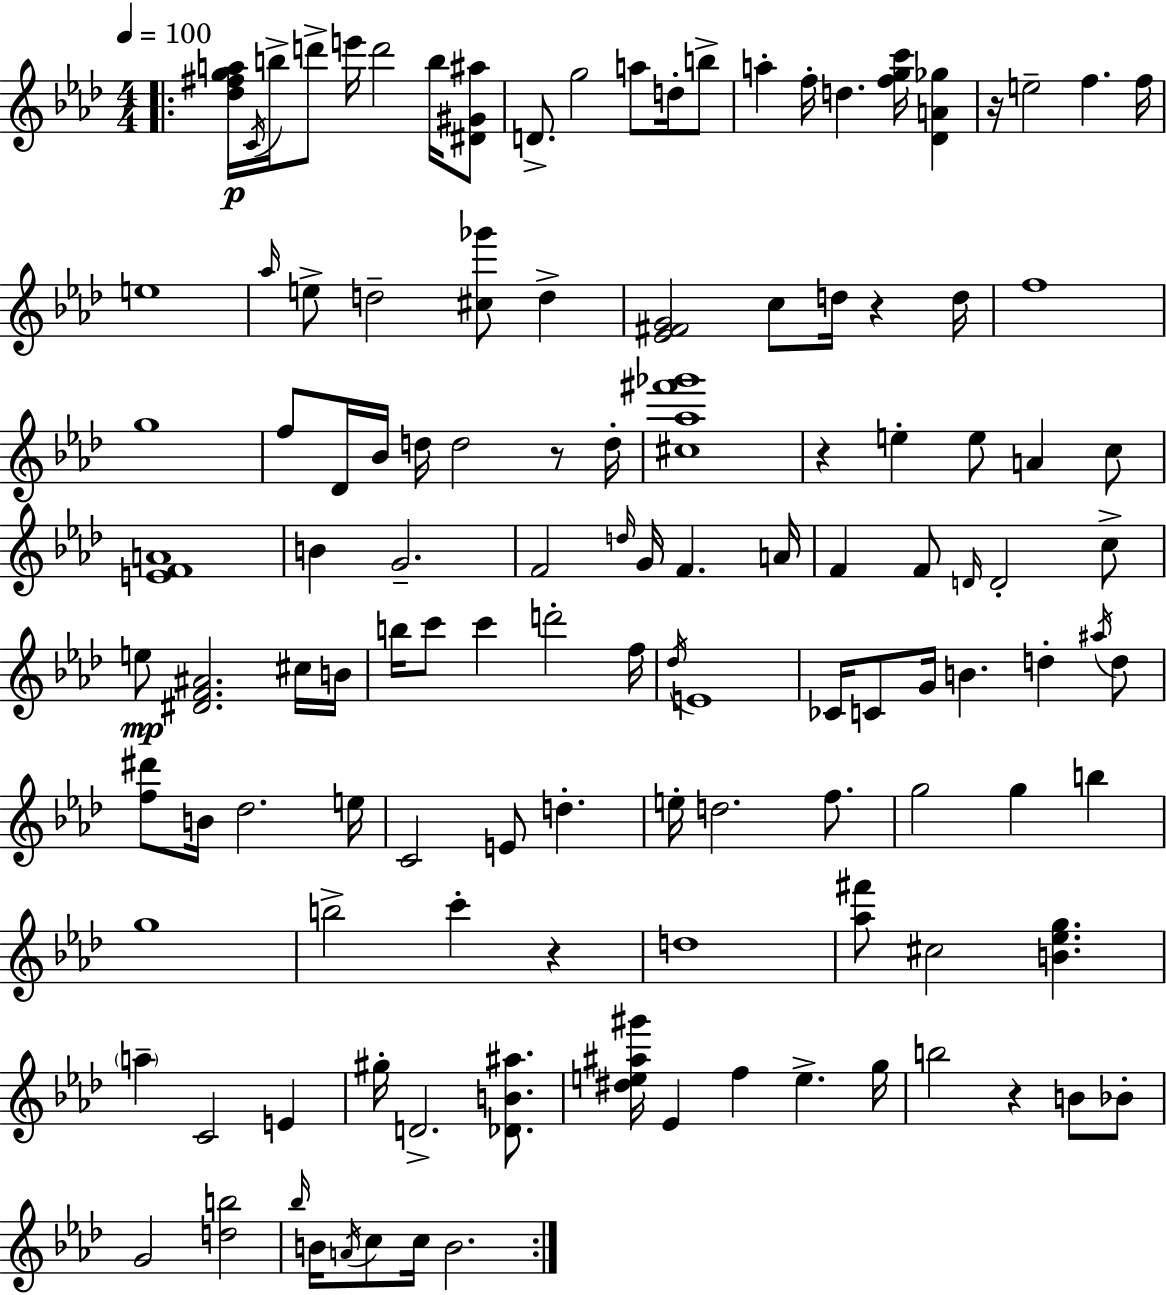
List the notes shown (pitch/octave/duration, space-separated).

[Db5,F#5,G5,A5]/s {C4/s} B5/s D6/e E6/s D6/h B5/s [D#4,G#4,A#5]/e D4/e. G5/h A5/e D5/s B5/e A5/q F5/s D5/q. [F5,G5,C6]/s [Db4,A4,Gb5]/q R/s E5/h F5/q. F5/s E5/w {Ab5/s} E5/e D5/h [C#5,Gb6]/e D5/q [Eb4,F#4,G4]/h C5/e D5/s R/q D5/s F5/w G5/w F5/e Db4/s Bb4/s D5/s D5/h R/e D5/s [C#5,Ab5,F#6,Gb6]/w R/q E5/q E5/e A4/q C5/e [E4,F4,A4]/w B4/q G4/h. F4/h {D5/s} G4/s F4/q. A4/s F4/q F4/e {D4/s} D4/h C5/e E5/e [D#4,F4,A#4]/h. C#5/s B4/s B5/s C6/e C6/q D6/h F5/s {Db5/s} E4/w Cb4/s C4/e G4/s B4/q. D5/q {A#5/s} D5/e [F5,D#6]/e B4/s Db5/h. E5/s C4/h E4/e D5/q. E5/s D5/h. F5/e. G5/h G5/q B5/q G5/w B5/h C6/q R/q D5/w [Ab5,F#6]/e C#5/h [B4,Eb5,G5]/q. A5/q C4/h E4/q G#5/s D4/h. [Db4,B4,A#5]/e. [D#5,E5,A#5,G#6]/s Eb4/q F5/q E5/q. G5/s B5/h R/q B4/e Bb4/e G4/h [D5,B5]/h {Bb5/s} B4/s {A4/s} C5/e C5/s B4/h.